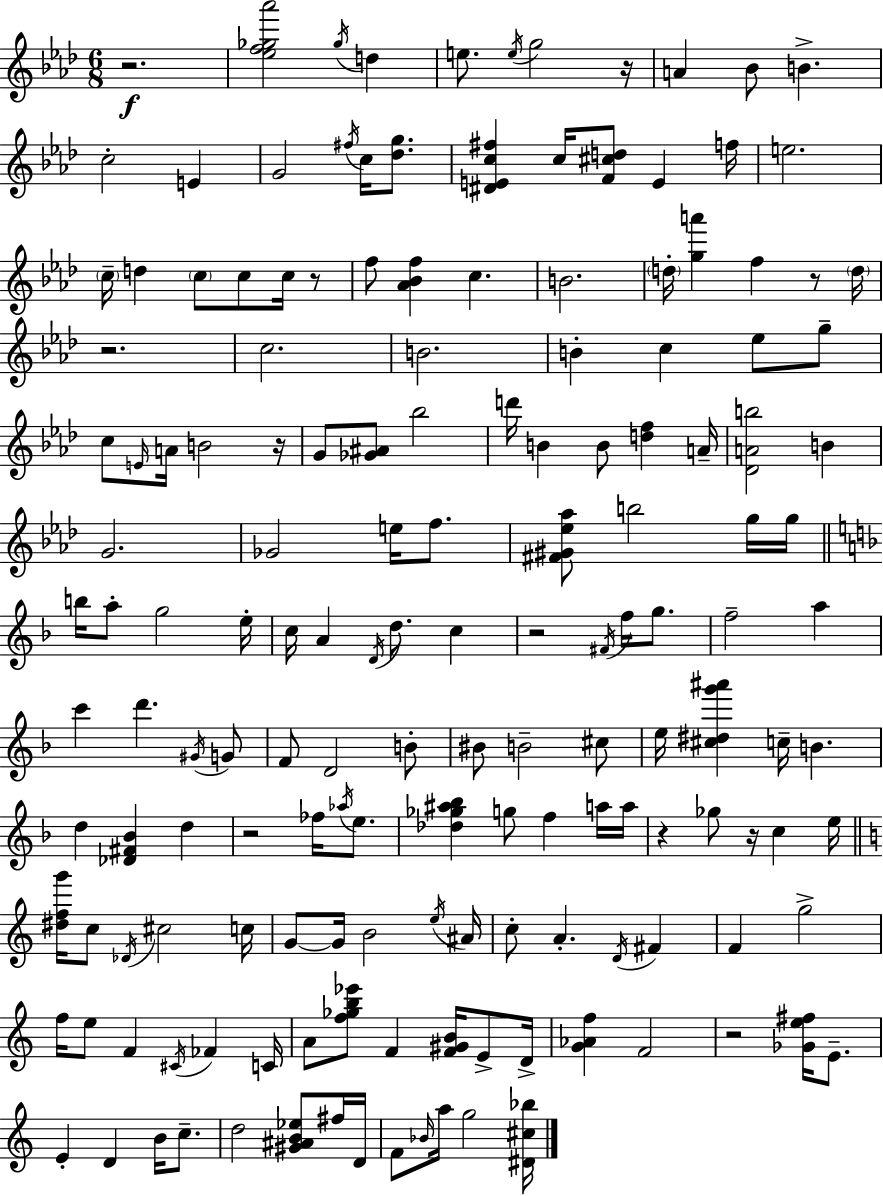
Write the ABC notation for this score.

X:1
T:
M:6/8
L:1/8
K:Fm
!f!z6 | [ef_ga']4 {/_g/2} =d2 | =e3/2 {/=e/2} g4 z/2 | =A2 B !accent!=B3 |
.c4 =E2 | G4 {/^f/2} c/2 [dg]3/2 | [^D=Ec^f]2 c/2 [=F^c=d] =E2 =f/2 | =e6 |
!tenuto!c/2 =d2 c c c/2 z | f [ABf]2 c3 | =B6 | .=d/2 [g=a']2 f2 z =d/2 |
z6 | c6 | =B6 | .=B2 c2 e !tenuto!g |
c {=E/2} =A/2 =B4 z/2 | G [_G^A] b4 | =d'/2 =B2 =B [=df]2 !tenuto!=A/2 | [D=A=b]4 =B2 |
G6 | _G4 =e/2 f3/2 | [^F^Gea] =b4 =g/2 =g/2 ||
K:F
=b/2 .a g4 .e/2 | c/2 A2 {/D/2} d3/2 c2 | z4 {/^F/2} =f/2 g3/2 | !tenuto!f4 a2 |
c'2 d'3 {/^G/2} =G | F D4 .=B | ^B !tenuto!=B4 ^c | e/2 [^c^dg'^a']2 !tenuto!=c/2 =B3 |
d2 [_D^FB]2 =d2 | z4 _f/2 {/_a/2} e3/2 | [_d_g^ab]2 =g f2 =a/2 =a/2 | z2 _g z/2 c2 e/2 ||
K:C
[^dfg']/2 c {/_D/2} ^c4 =c/2 | G- G/2 B4 {/e/2} ^A/2 | .c .A3 {/D/2} ^F2 | F2 !accent!g4 |
f/2 e F2 {/^C/2} _F2 =C/2 | A [f_gb_e'] F2 [F^GB]/2 !accent!=E !accent!D/2 | [G_Af]2 F4 | z4 [_Ge^f]/2 !tenuto!E3/2 |
.E2 D2 B/2 !tenuto!c3/2 | d4 [^G^AB_e] ^f/2 D/2 | F {_B/2} a/2 g4 [^D^c_b]/2 |]